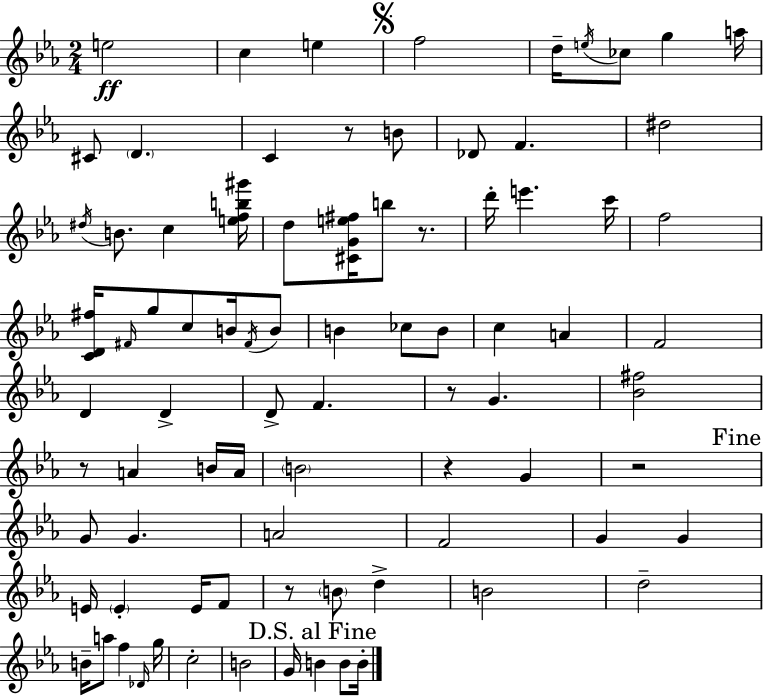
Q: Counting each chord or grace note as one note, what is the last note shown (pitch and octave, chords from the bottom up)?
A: B4